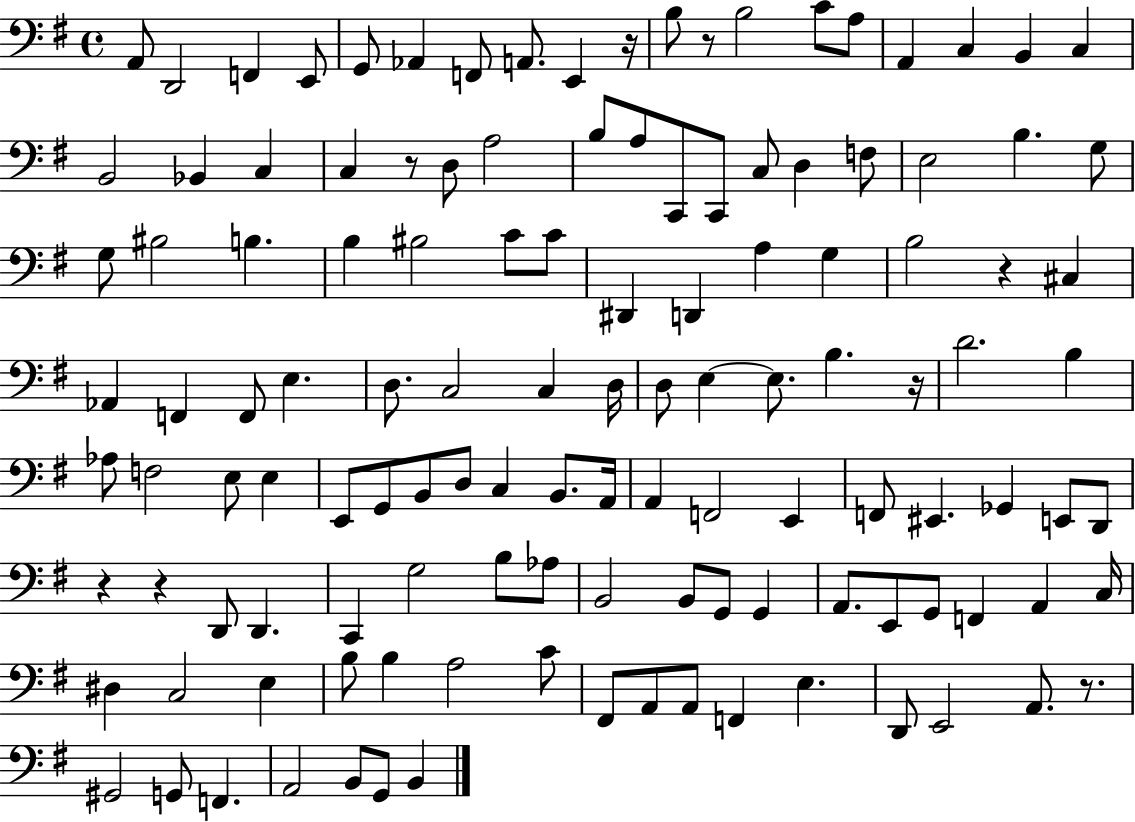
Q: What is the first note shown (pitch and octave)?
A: A2